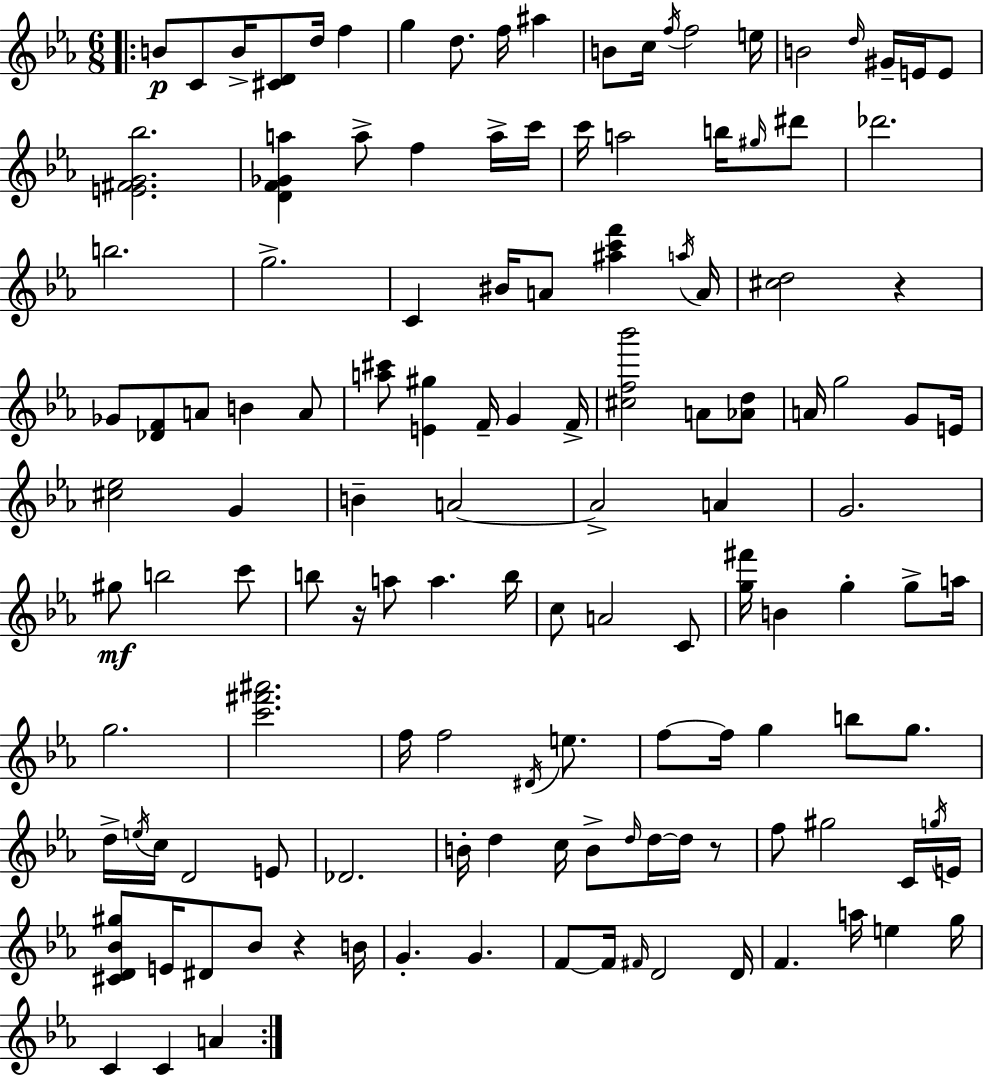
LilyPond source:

{
  \clef treble
  \numericTimeSignature
  \time 6/8
  \key ees \major
  \repeat volta 2 { \bar ".|:" b'8\p c'8 b'16-> <cis' d'>8 d''16 f''4 | g''4 d''8. f''16 ais''4 | b'8 c''16 \acciaccatura { f''16 } f''2 e''16 | b'2 \grace { d''16 } gis'16-- e'16 e'8 | \break <e' fis' g' bes''>2. | <d' f' ges' a''>4 a''8-> f''4 a''16-> c'''16 | c'''16 a''2 b''16 \grace { gis''16 } dis'''8 | des'''2. | \break b''2. | g''2.-> | c'4 bis'16 a'8 <ais'' c''' f'''>4 \acciaccatura { a''16 } a'16 | <cis'' d''>2 r4 | \break ges'8 <des' f'>8 a'8 b'4 a'8 | <a'' cis'''>8 <e' gis''>4 f'16-- g'4 f'16-> | <cis'' f'' bes'''>2 a'8 <aes' d''>8 | a'16 g''2 g'8 e'16 | \break <cis'' ees''>2 g'4 | b'4-- a'2~ | a'2-> a'4 | g'2. | \break gis''8\mf b''2 c'''8 | b''8 r16 a''8 a''4. b''16 | c''8 a'2 c'8 | <g'' fis'''>16 b'4 g''4-. g''8-> a''16 | \break g''2. | <c''' fis''' ais'''>2. | f''16 f''2 \acciaccatura { dis'16 } e''8. | f''8~ f''16 g''4 b''8 g''8. | \break d''16-> \acciaccatura { e''16 } c''16 d'2 e'8 | des'2. | b'16-. d''4 c''16 b'8-> \grace { d''16 } d''16~ d''16 r8 | f''8 gis''2 c'16 \acciaccatura { g''16 } e'16 | \break <cis' d' bes' gis''>8 e'16 dis'8 bes'8 r4 b'16 | g'4.-. g'4. | f'8~ f'16 \grace { fis'16 } d'2 d'16 | f'4. a''16 e''4 g''16 | \break c'4 c'4 a'4 | }
}